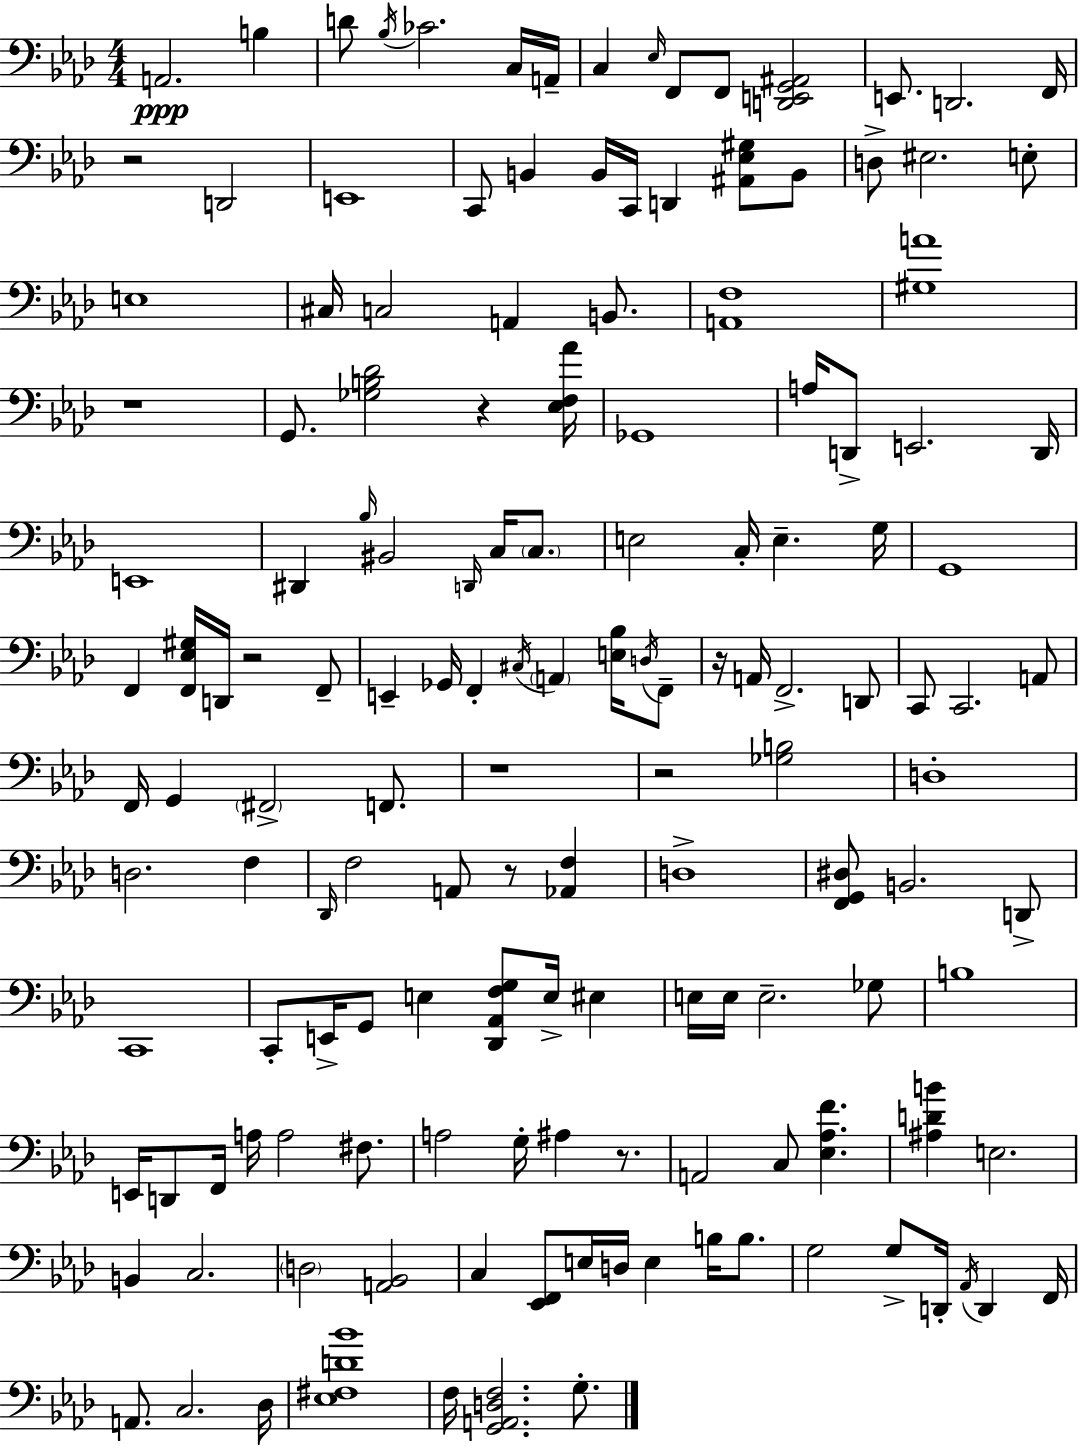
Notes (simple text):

A2/h. B3/q D4/e {Bb3/s} Cb4/h. C3/s A2/s C3/q {Eb3/s} F2/e F2/e [D2,E2,G2,A#2]/h E2/e. D2/h. F2/s R/h D2/h E2/w C2/e B2/q B2/s C2/s D2/q [A#2,Eb3,G#3]/e B2/e D3/e E#3/h. E3/e E3/w C#3/s C3/h A2/q B2/e. [A2,F3]/w [G#3,A4]/w R/w G2/e. [Gb3,B3,Db4]/h R/q [Eb3,F3,Ab4]/s Gb2/w A3/s D2/e E2/h. D2/s E2/w D#2/q {Bb3/s} B#2/h {D2/s} C3/s C3/e. E3/h C3/s E3/q. G3/s G2/w F2/q [F2,Eb3,G#3]/s D2/s R/h F2/e E2/q Gb2/s F2/q {C#3/s} A2/q [E3,Bb3]/s {D3/s} F2/e R/s A2/s F2/h. D2/e C2/e C2/h. A2/e F2/s G2/q F#2/h F2/e. R/w R/h [Gb3,B3]/h D3/w D3/h. F3/q {Db2/s} F3/h A2/e R/e [Ab2,F3]/q D3/w [F2,G2,D#3]/e B2/h. D2/e C2/w C2/e E2/s G2/e E3/q [Db2,Ab2,F3,G3]/e E3/s E#3/q E3/s E3/s E3/h. Gb3/e B3/w E2/s D2/e F2/s A3/s A3/h F#3/e. A3/h G3/s A#3/q R/e. A2/h C3/e [Eb3,Ab3,F4]/q. [A#3,D4,B4]/q E3/h. B2/q C3/h. D3/h [A2,Bb2]/h C3/q [Eb2,F2]/e E3/s D3/s E3/q B3/s B3/e. G3/h G3/e D2/s {Ab2/s} D2/q F2/s A2/e. C3/h. Db3/s [Eb3,F#3,D4,Bb4]/w F3/s [G2,A2,D3,F3]/h. G3/e.